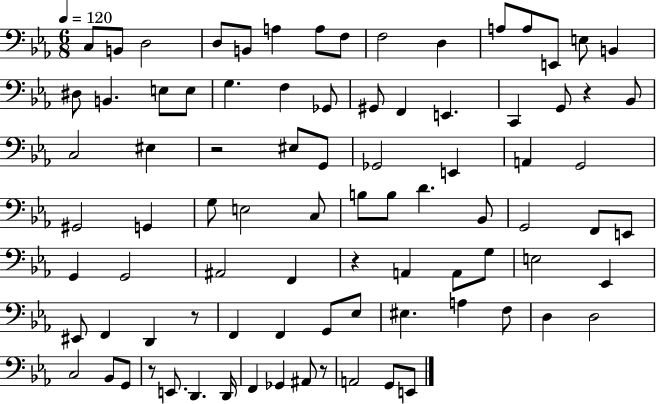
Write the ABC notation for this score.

X:1
T:
M:6/8
L:1/8
Q:1/4=120
K:Eb clef=bass
C, =B,, D,4 | D, =B,, =A,2 =A, F, | F,4 D,2 | =A, =A, =E,, =E, =B,,2 |
^D, =B,,3 =E, =E, | G,3 F,2 _G,, | ^G,, F,,2 =E,,3 | C,,2 G,, z2 B,, |
C,4 ^E,2 | z4 ^E, G,, | _G,,4 =E,,2 | =A,,2 G,,4 |
^G,,4 =G,,2 | G, =E,4 C, | =B, =B, D3 _B,, | G,,4 F,, =E,, |
G,,2 G,,4 | ^A,,4 F,,2 | z2 =A,,2 =A,, G, | =E,4 _E,,2 |
^E,, F,,2 D,,2 z | F,,2 F,,2 G,, E, | ^E,3 =A,2 F, | D,2 D,4 |
C,4 B,, G,, | z =E,,3/2 D,,3 D,,/2 | F,,2 _G,,2 ^A,, z | =A,,4 G,, =E,, |]